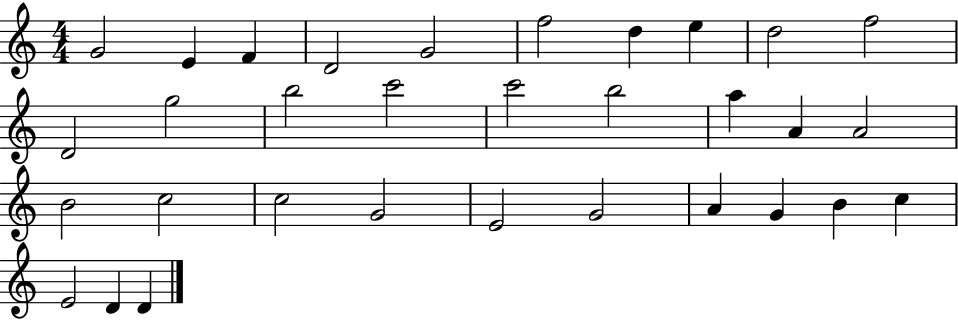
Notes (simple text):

G4/h E4/q F4/q D4/h G4/h F5/h D5/q E5/q D5/h F5/h D4/h G5/h B5/h C6/h C6/h B5/h A5/q A4/q A4/h B4/h C5/h C5/h G4/h E4/h G4/h A4/q G4/q B4/q C5/q E4/h D4/q D4/q